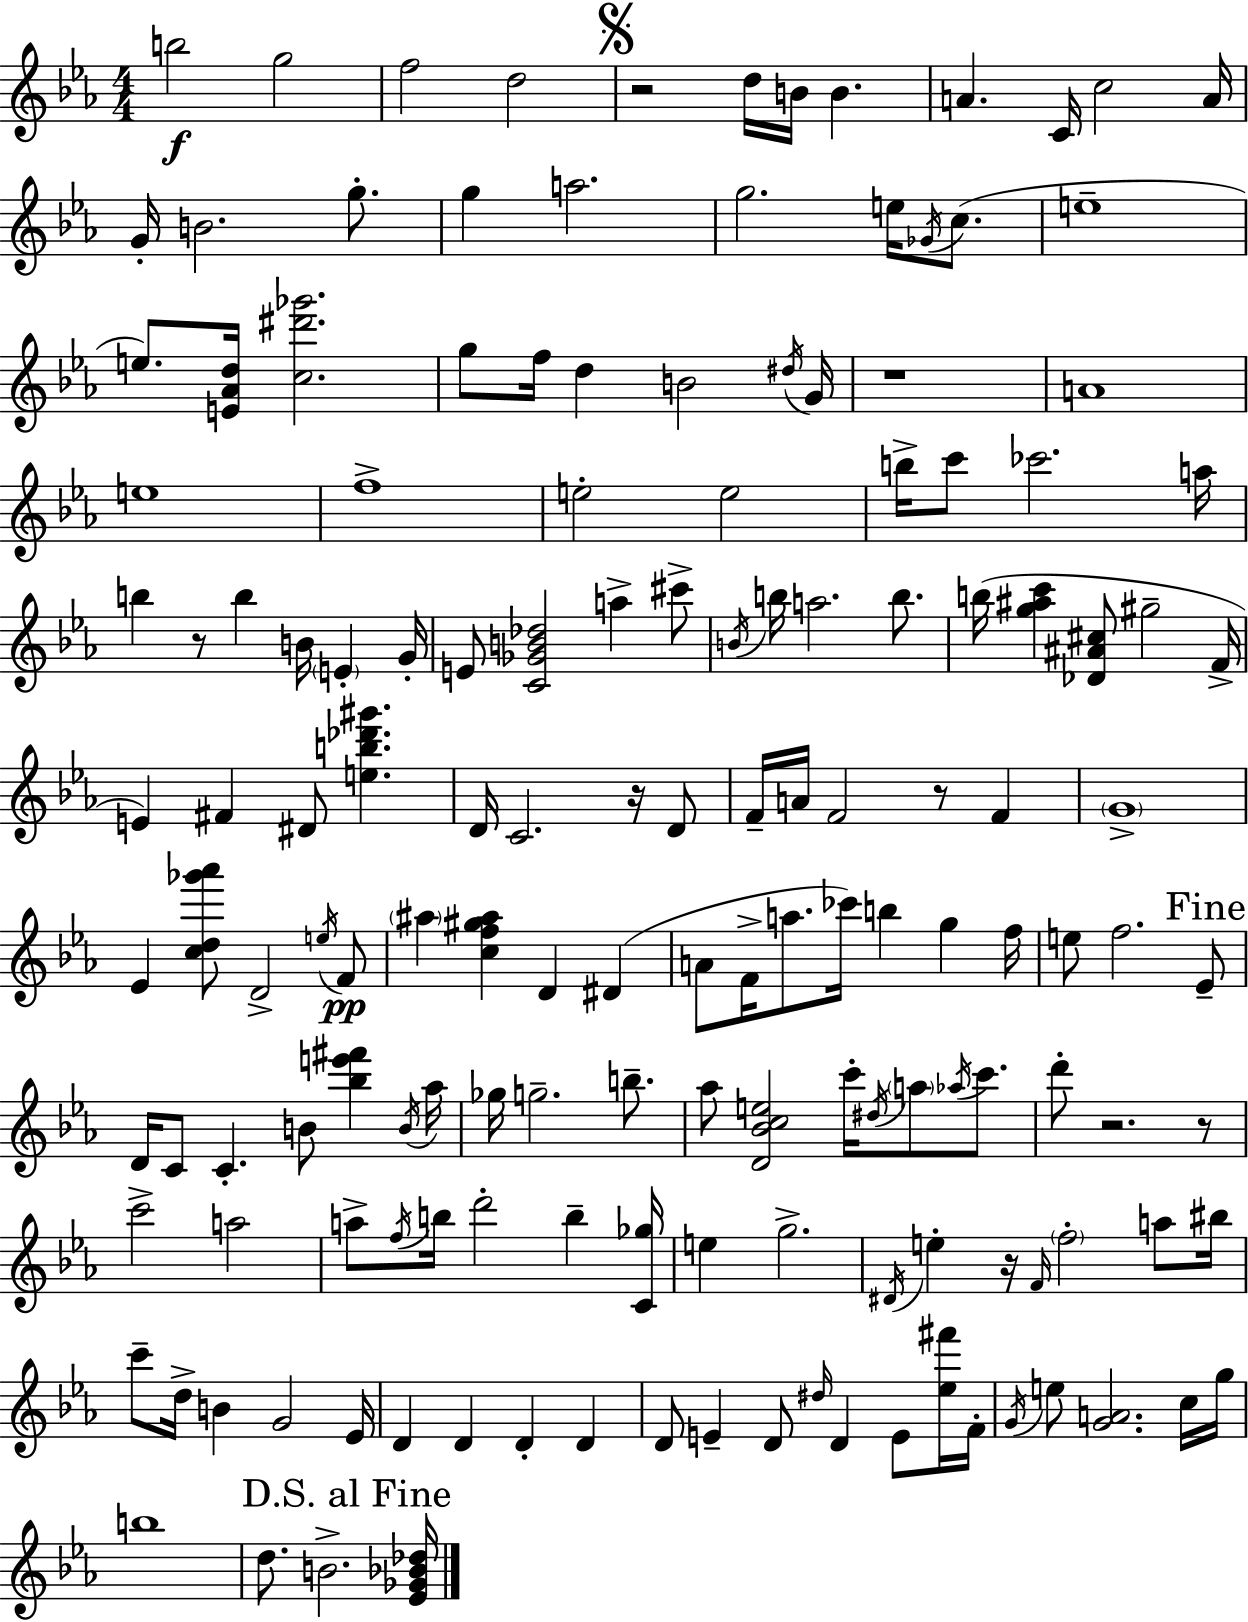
X:1
T:
M:4/4
L:1/8
K:Cm
!f!=b4 g4 | f4 d4 !segno!| z4 d/2 =B/2 =B3 | =A3 C/2 c4 =A/2 |
.G/2 =B6 .g3/2 | g2 =a6 | g6 =e/2 {/_G/2} (c3/2 | !tenuto!=e8 |
=e3/2) [=EAd]/2 [c^d'_g']6 | g f/2 d2 =B4 {/^d/2} G/2 | z8 | =A8 |
=e8 | !accent!f8 | .=e4 =e4 | !accent!=b/2 c' _c'6 =a/2 |
=b2 z =b2 =B/2 .=E2 .G/2 | =E [C_G=B_d]4 !accent!=a2 !accent!^c' | {/=B/2} =b/2 =a6 =b3/2 | (=b/2 [g^ac']2 [_D^A^c] !tenuto!^g4 !accent!F/2 |
=E2) ^F2 ^D [=e=b_d'^g']3 | D/2 C6 z/2 D | !tenuto!F/2 =A/2 F4 z F2 | !accent!G8 |
E2 [cd_g'a'] !accent!D4 {/=e/2} !pp!F | ^a2 [cf^g^a]2 D2 (^D2 | =A !accent!F/2 =a3/2 _c'/2) =b2 g2 f/2 | =e f6 !tenuto!_E "^Fine"|
D/2 C .C3 =B [_b=e'^f']2 {/=B/2} a/2 | _g/2 !tenuto!=g6 !tenuto!=b3/2 | a [DBc=e]4 .c'/2 {/^d/2} =a {/_a/2} c'3/2 | .d' z6 z |
!accent!c'4 =a4 | !accent!=a {/f/2} =b/2 .d'4 !tenuto!=b2 [C_g]/2 | =e2 !accent!g6 | {/^D/2} .=e2 z/2 {F/2} .f4 =a ^b/2 |
!tenuto!c' !accent!d/2 =B2 G4 E/2 | D2 D2 .D2 D2 | D !tenuto!=E2 D {^d/2} =D2 =E [_e^f']/2 .=F/2 | {/G/2} =e [G=A]6 c/2 g/2 |
=b8 | d3/2 !accent!=B6 [E_G_B_d]/2 "^D.S. al Fine"|]